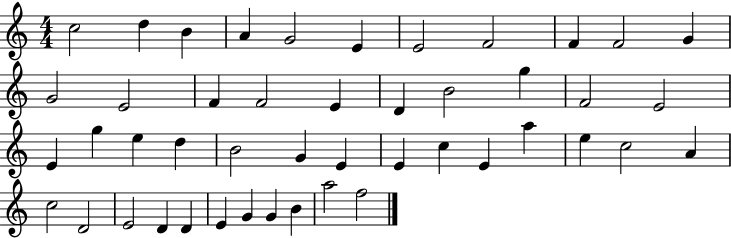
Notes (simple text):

C5/h D5/q B4/q A4/q G4/h E4/q E4/h F4/h F4/q F4/h G4/q G4/h E4/h F4/q F4/h E4/q D4/q B4/h G5/q F4/h E4/h E4/q G5/q E5/q D5/q B4/h G4/q E4/q E4/q C5/q E4/q A5/q E5/q C5/h A4/q C5/h D4/h E4/h D4/q D4/q E4/q G4/q G4/q B4/q A5/h F5/h